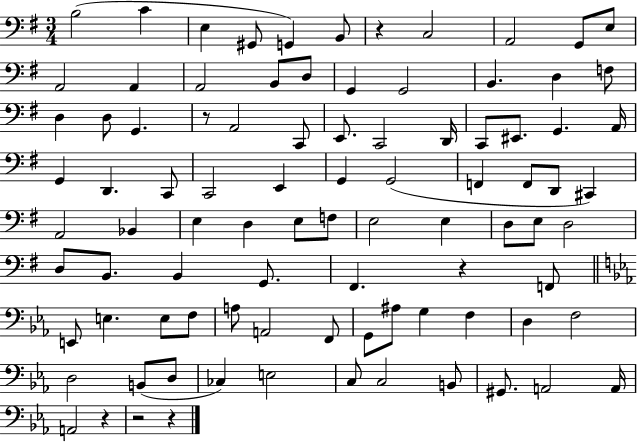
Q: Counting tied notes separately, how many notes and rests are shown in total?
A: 91